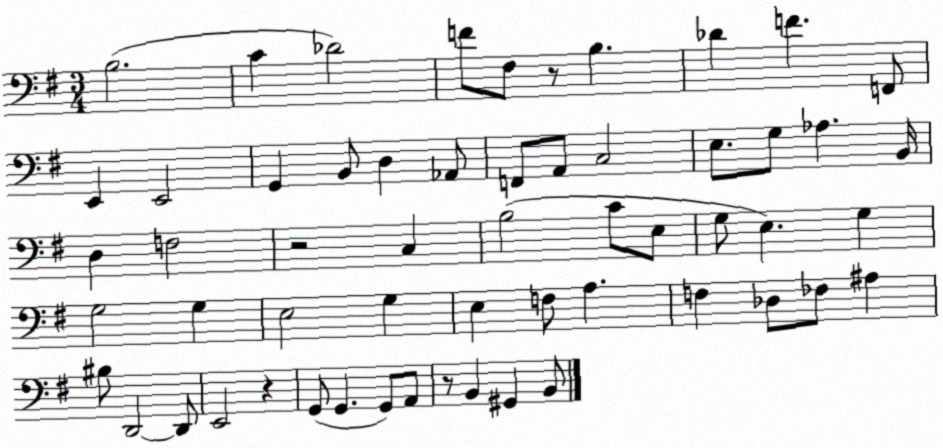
X:1
T:
M:3/4
L:1/8
K:G clef=bass
(B,6 | C2 _D4) | =F ^F, z B,3 | _D2 =F3 =F,, |
E,,2 E,,4 | G,,2 B,, D,2 _A,, | =F,, A,, C,4 | E,3/2 G, _A,3 B,,/2 |
D,2 =F,4 | z4 C,2 | (B,4 C E, | G, E,3) G,2 |
G,4 G,2 | E,4 G,2 | E,2 =F, A,3 | =F,2 _D, _F, ^A,2 |
^B, D,,4- D,, | E,,4 z2 | (G,, G,,3 G,,) A,, | z B,,2 ^G,,2 B,, |]